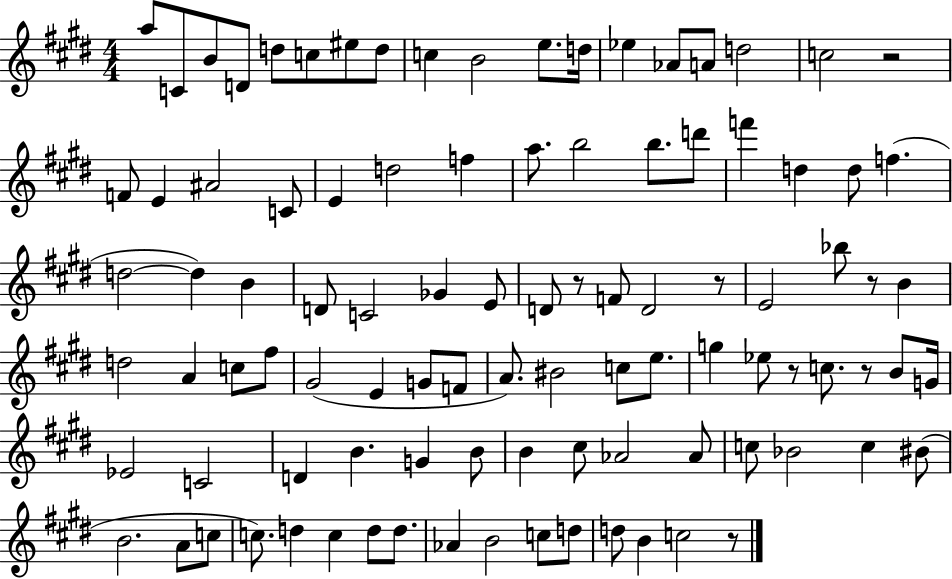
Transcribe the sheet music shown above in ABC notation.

X:1
T:
M:4/4
L:1/8
K:E
a =C B =D =d =c ^e =d | =c2 B4 e3/2 =d/2 | _e2 _A =A =d4 | =c4 z4 |
=F E2 ^A4 =C | E2 =d4 =f2 | a3/2 b4 b3/2 =d' | =f'2 =d2 =d (=f3 |
=d4- =d2) B2 | =D =C4 _G2 E | =D z =F =D4 z | E4 _b z =B2 |
=d4 A2 =c f | (G4 E2 =G =F | A3/2) ^B4 =c e3/2 | =g2 _e z =c3/2 z B =G/2 |
_E4 =C4 | =D2 B3 =G2 B | B2 c _A4 _A | =c _B4 =c2 (^B |
B6 A =c | =c3/2) =d2 =c2 =d =d3/2 | _A2 B4 =c =d | =d B2 =c4 z |]